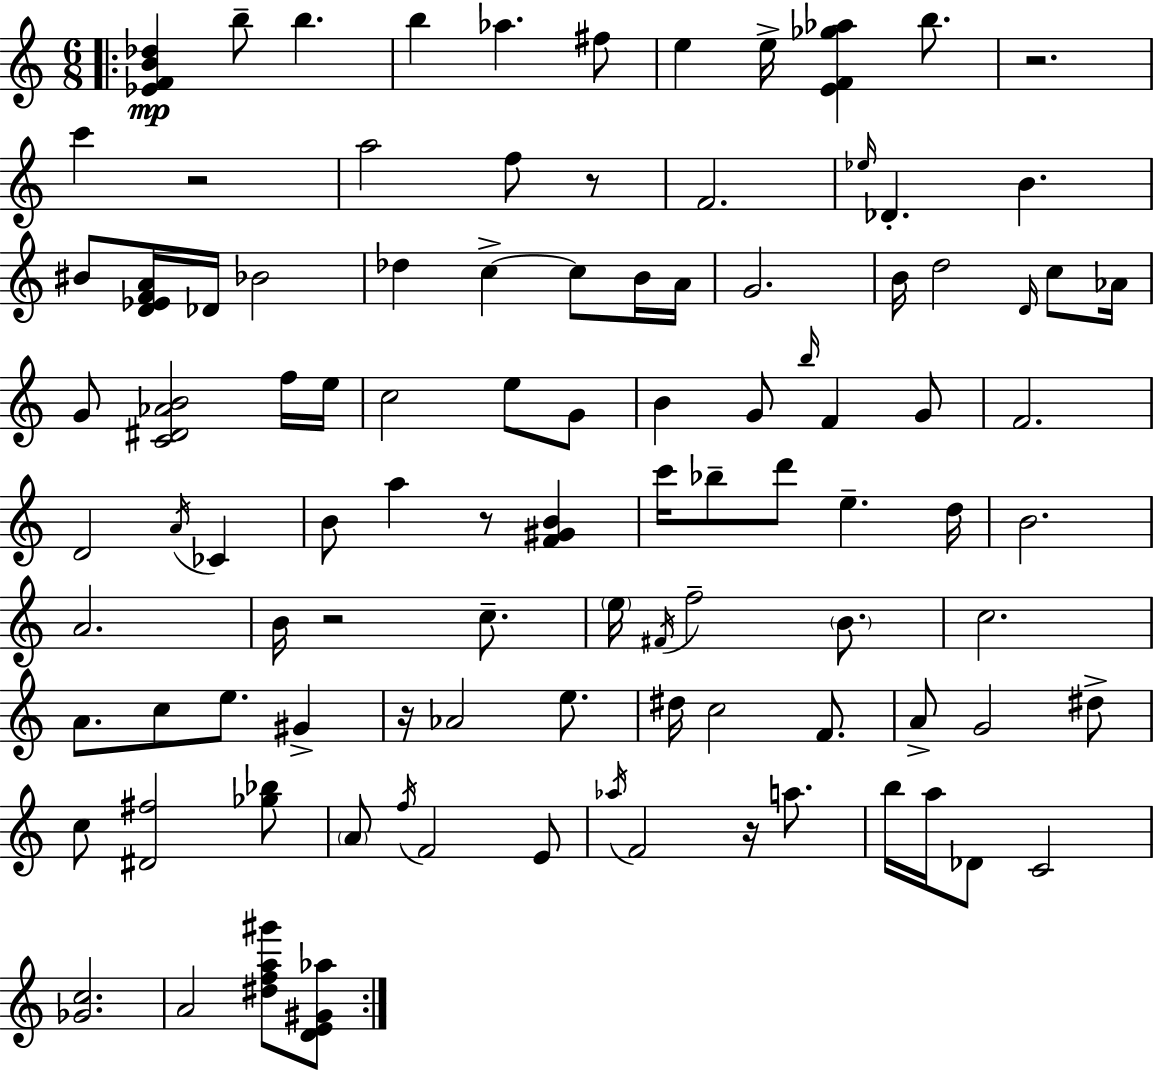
[Eb4,F4,B4,Db5]/q B5/e B5/q. B5/q Ab5/q. F#5/e E5/q E5/s [E4,F4,Gb5,Ab5]/q B5/e. R/h. C6/q R/h A5/h F5/e R/e F4/h. {Eb5/s} Db4/q. B4/q. B#4/e [D4,Eb4,F4,A4]/s Db4/s Bb4/h Db5/q C5/q C5/e B4/s A4/s G4/h. B4/s D5/h {D4/s} C5/e Ab4/s G4/e [C4,D#4,Ab4,B4]/h F5/s E5/s C5/h E5/e G4/e B4/q G4/e {B5/s} F4/q G4/e F4/h. D4/h {A4/s} Cb4/q B4/e A5/q R/e [F4,G#4,B4]/q C6/s Bb5/e D6/e E5/q. D5/s B4/h. A4/h. B4/s R/h C5/e. E5/s {F#4/s} F5/h B4/e. C5/h. A4/e. C5/e E5/e. G#4/q R/s Ab4/h E5/e. D#5/s C5/h F4/e. A4/e G4/h D#5/e C5/e [D#4,F#5]/h [Gb5,Bb5]/e A4/e {F5/s} F4/h E4/e {Ab5/s} F4/h R/s A5/e. B5/s A5/s Db4/e C4/h [Gb4,C5]/h. A4/h [D#5,F5,A5,G#6]/e [D4,E4,G#4,Ab5]/e